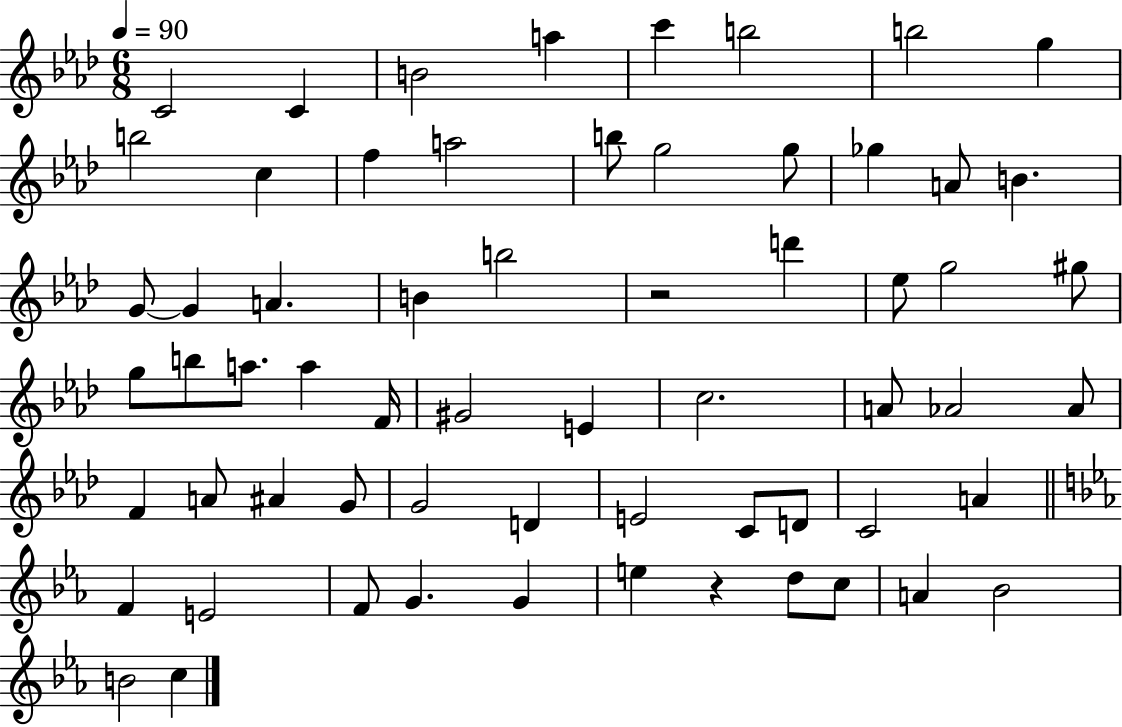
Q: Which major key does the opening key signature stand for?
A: Ab major